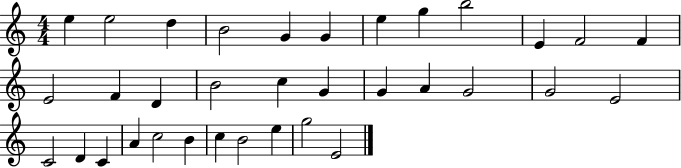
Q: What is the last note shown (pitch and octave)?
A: E4